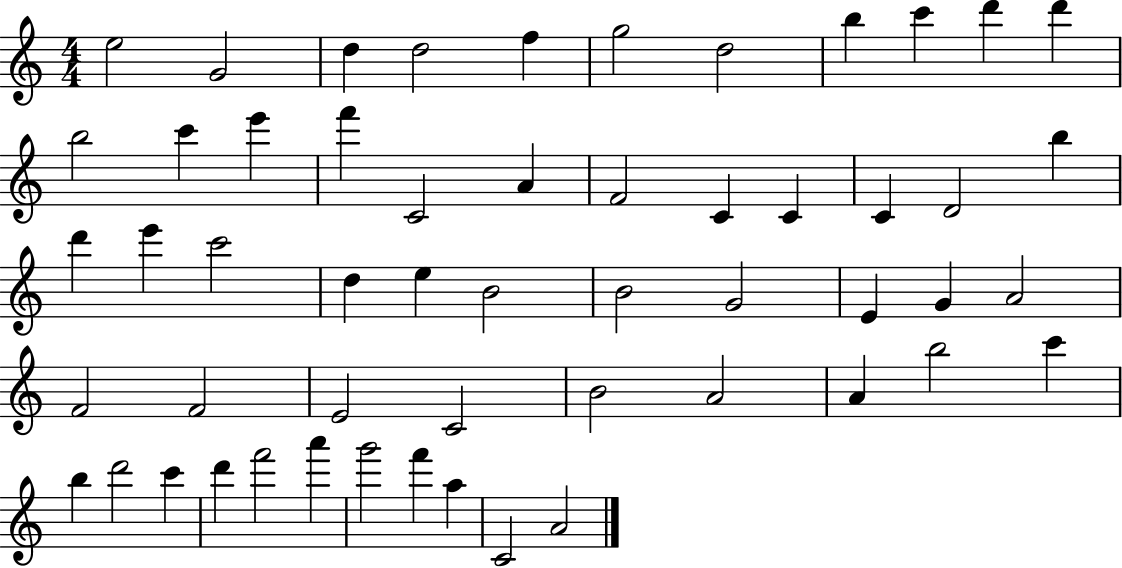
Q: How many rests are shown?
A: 0